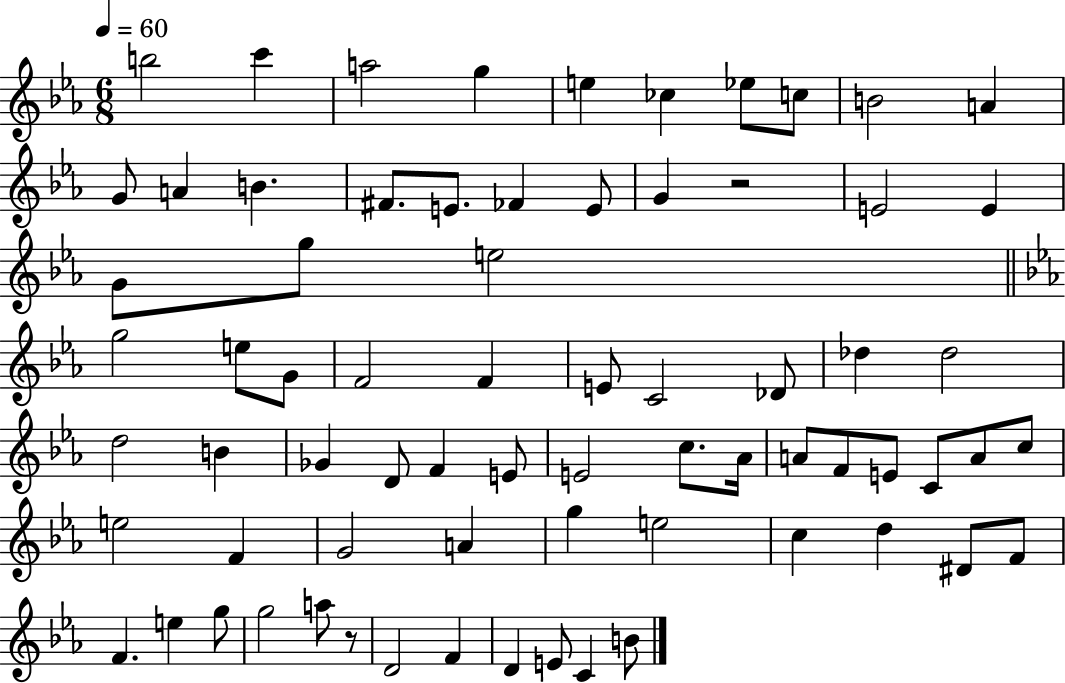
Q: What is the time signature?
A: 6/8